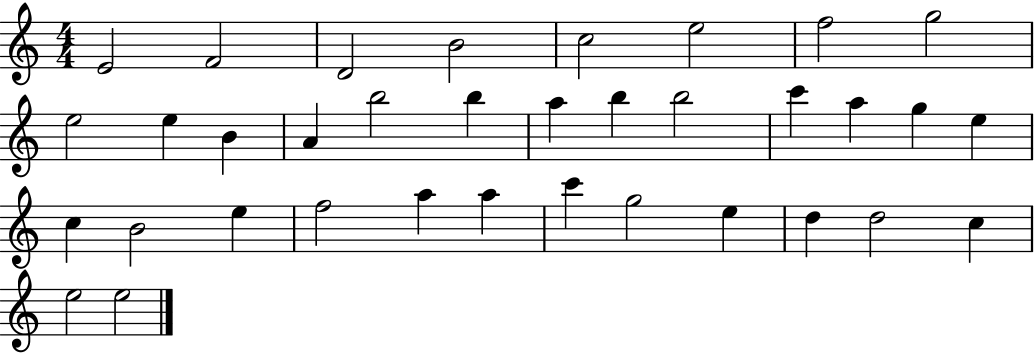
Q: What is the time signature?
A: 4/4